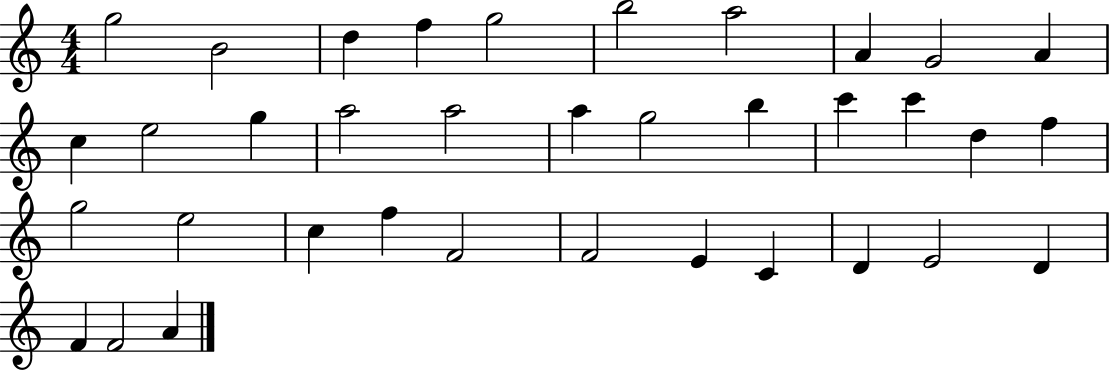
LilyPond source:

{
  \clef treble
  \numericTimeSignature
  \time 4/4
  \key c \major
  g''2 b'2 | d''4 f''4 g''2 | b''2 a''2 | a'4 g'2 a'4 | \break c''4 e''2 g''4 | a''2 a''2 | a''4 g''2 b''4 | c'''4 c'''4 d''4 f''4 | \break g''2 e''2 | c''4 f''4 f'2 | f'2 e'4 c'4 | d'4 e'2 d'4 | \break f'4 f'2 a'4 | \bar "|."
}